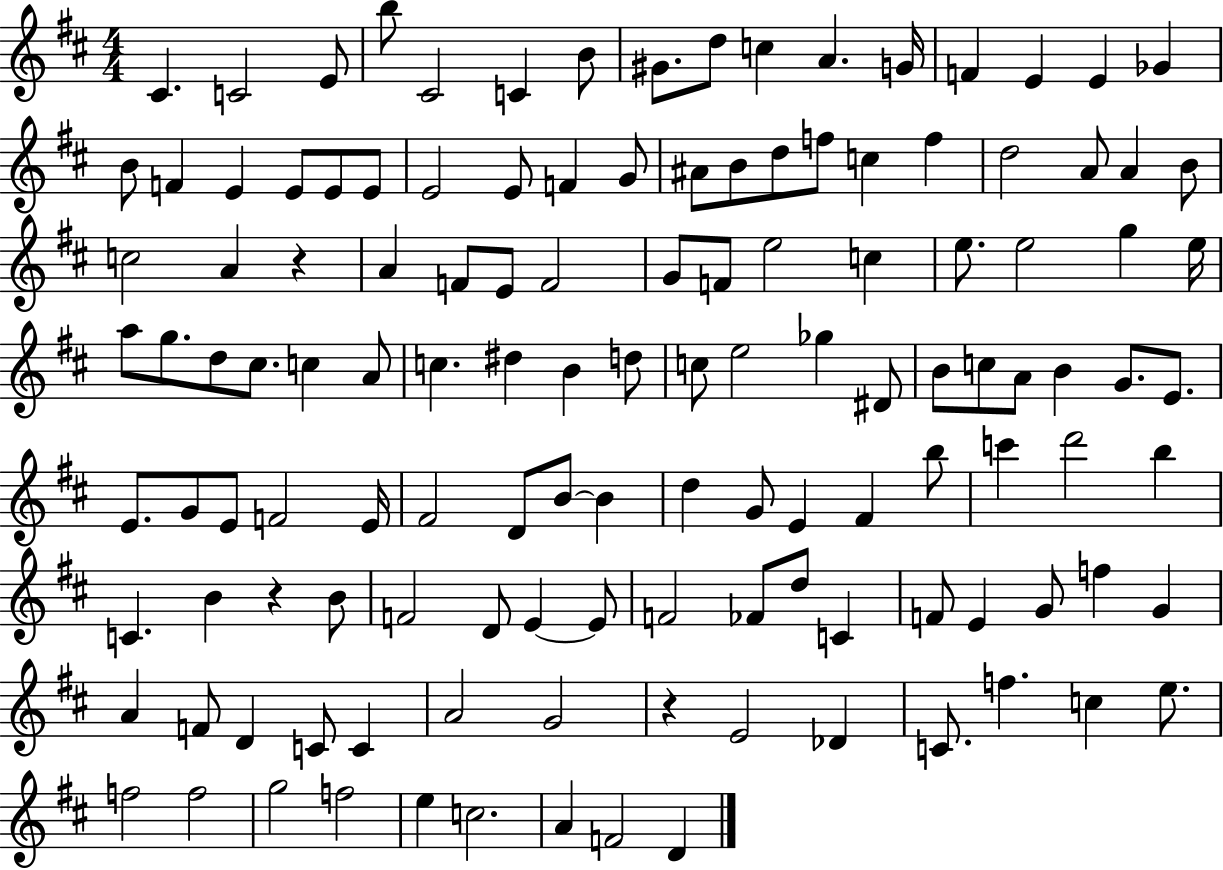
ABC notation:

X:1
T:
M:4/4
L:1/8
K:D
C3 =C4 E | b C4 =C2 B | ^G3/2 d =c2 A3 =G/2 | =F2 E2 E2 _G2 |
B =F2 E2 E E E | E4 E =F2 G | ^A B d =f =c2 =f2 | d4 A A2 B |
=c4 A2 z2 | A2 =F E =F4 | G =F e4 =c2 | e3/2 e4 g2 e/2 |
a g3/2 d c3/2 =c2 A | =c3 ^d2 B2 =d | =c e4 _g2 ^D | B =c A B2 G3/2 E3/2 |
E3/2 G E =F4 E/2 | F4 D B- B2 | d2 G E2 F2 b | =c'2 d'4 b2 |
=C3 B2 z2 B | =F4 D E2- E | =F4 _F d =C2 | =F E2 G =f2 G2 |
A2 =F D2 =C =C2 | A4 G4 | z2 E4 _D2 | =C3/2 =f3 =c2 e3/2 |
=f4 =f4 | g4 =f4 | e2 =c6 | A2 =F4 D2 |]